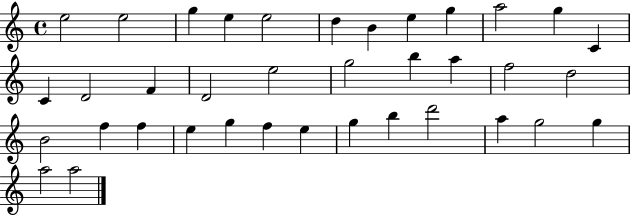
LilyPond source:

{
  \clef treble
  \time 4/4
  \defaultTimeSignature
  \key c \major
  e''2 e''2 | g''4 e''4 e''2 | d''4 b'4 e''4 g''4 | a''2 g''4 c'4 | \break c'4 d'2 f'4 | d'2 e''2 | g''2 b''4 a''4 | f''2 d''2 | \break b'2 f''4 f''4 | e''4 g''4 f''4 e''4 | g''4 b''4 d'''2 | a''4 g''2 g''4 | \break a''2 a''2 | \bar "|."
}